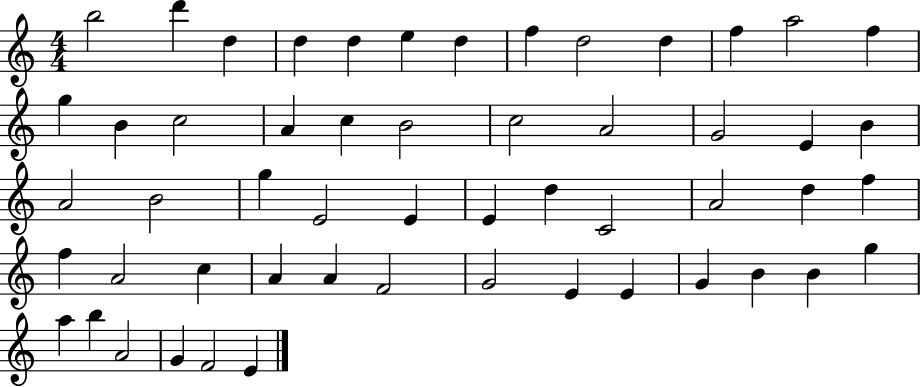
B5/h D6/q D5/q D5/q D5/q E5/q D5/q F5/q D5/h D5/q F5/q A5/h F5/q G5/q B4/q C5/h A4/q C5/q B4/h C5/h A4/h G4/h E4/q B4/q A4/h B4/h G5/q E4/h E4/q E4/q D5/q C4/h A4/h D5/q F5/q F5/q A4/h C5/q A4/q A4/q F4/h G4/h E4/q E4/q G4/q B4/q B4/q G5/q A5/q B5/q A4/h G4/q F4/h E4/q